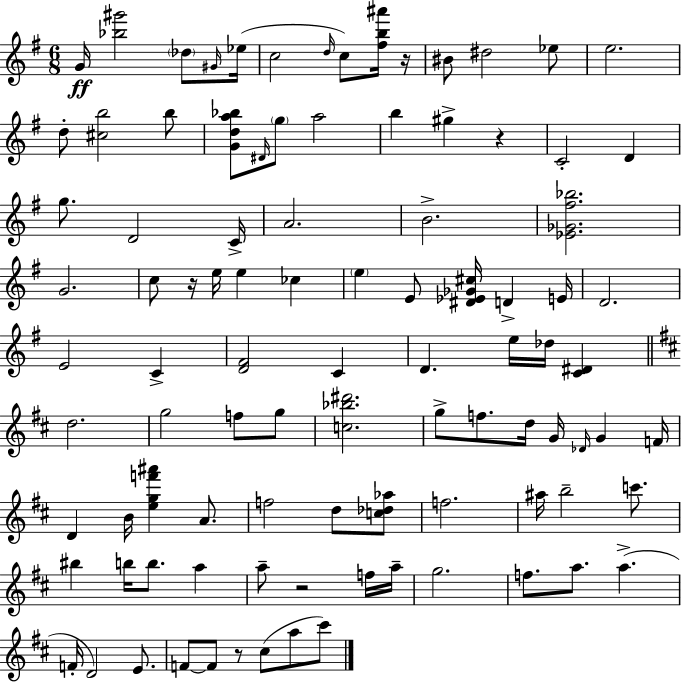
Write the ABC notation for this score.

X:1
T:
M:6/8
L:1/8
K:Em
!ff!G/2 [_b^g']4 _d {^G/2} (_e/2 | c4 {d/2} c) [fb^a']/2 z/2 | ^B ^d4 _e | e6 |
.d [^cb]4 b | [Gda_b] {^D/2} g a4 | b2 !accent!^g2 z2 | .C4 D2 |
g3/2 D4 !accent!C/2 | A6 | !accent!B6 | [_E_Gf_b]6 |
G6 | c z/2 e/2 e2 _c2 | e2 E [^D_E_G^c]/2 !accent!=D2 =E/2 | D6 |
E4 !accent!C2 | [DF]4 C2 | D3 e/2 _d/2 [C^D]2 ||
K:D
d6 | g4 =f g | [=c_b^d']6 | !accent!g =f3/2 d/2 G/2 {_D/2} G2 =F/2 |
D2 B/2 [eg=f'^a']2 =A3/2 | =f4 d [=c_d_a] | =f6 | ^a/2 !tenuto!b4 =c'3/2 |
^b2 =b/2 =b3/2 a2 | !tenuto!a z4 =f/2 !tenuto!a/2 | g6 | =f3/2 a3/2 (!accent!a3 |
.=F/2 D4) E3/2 | =F- =F z (c a c') |]